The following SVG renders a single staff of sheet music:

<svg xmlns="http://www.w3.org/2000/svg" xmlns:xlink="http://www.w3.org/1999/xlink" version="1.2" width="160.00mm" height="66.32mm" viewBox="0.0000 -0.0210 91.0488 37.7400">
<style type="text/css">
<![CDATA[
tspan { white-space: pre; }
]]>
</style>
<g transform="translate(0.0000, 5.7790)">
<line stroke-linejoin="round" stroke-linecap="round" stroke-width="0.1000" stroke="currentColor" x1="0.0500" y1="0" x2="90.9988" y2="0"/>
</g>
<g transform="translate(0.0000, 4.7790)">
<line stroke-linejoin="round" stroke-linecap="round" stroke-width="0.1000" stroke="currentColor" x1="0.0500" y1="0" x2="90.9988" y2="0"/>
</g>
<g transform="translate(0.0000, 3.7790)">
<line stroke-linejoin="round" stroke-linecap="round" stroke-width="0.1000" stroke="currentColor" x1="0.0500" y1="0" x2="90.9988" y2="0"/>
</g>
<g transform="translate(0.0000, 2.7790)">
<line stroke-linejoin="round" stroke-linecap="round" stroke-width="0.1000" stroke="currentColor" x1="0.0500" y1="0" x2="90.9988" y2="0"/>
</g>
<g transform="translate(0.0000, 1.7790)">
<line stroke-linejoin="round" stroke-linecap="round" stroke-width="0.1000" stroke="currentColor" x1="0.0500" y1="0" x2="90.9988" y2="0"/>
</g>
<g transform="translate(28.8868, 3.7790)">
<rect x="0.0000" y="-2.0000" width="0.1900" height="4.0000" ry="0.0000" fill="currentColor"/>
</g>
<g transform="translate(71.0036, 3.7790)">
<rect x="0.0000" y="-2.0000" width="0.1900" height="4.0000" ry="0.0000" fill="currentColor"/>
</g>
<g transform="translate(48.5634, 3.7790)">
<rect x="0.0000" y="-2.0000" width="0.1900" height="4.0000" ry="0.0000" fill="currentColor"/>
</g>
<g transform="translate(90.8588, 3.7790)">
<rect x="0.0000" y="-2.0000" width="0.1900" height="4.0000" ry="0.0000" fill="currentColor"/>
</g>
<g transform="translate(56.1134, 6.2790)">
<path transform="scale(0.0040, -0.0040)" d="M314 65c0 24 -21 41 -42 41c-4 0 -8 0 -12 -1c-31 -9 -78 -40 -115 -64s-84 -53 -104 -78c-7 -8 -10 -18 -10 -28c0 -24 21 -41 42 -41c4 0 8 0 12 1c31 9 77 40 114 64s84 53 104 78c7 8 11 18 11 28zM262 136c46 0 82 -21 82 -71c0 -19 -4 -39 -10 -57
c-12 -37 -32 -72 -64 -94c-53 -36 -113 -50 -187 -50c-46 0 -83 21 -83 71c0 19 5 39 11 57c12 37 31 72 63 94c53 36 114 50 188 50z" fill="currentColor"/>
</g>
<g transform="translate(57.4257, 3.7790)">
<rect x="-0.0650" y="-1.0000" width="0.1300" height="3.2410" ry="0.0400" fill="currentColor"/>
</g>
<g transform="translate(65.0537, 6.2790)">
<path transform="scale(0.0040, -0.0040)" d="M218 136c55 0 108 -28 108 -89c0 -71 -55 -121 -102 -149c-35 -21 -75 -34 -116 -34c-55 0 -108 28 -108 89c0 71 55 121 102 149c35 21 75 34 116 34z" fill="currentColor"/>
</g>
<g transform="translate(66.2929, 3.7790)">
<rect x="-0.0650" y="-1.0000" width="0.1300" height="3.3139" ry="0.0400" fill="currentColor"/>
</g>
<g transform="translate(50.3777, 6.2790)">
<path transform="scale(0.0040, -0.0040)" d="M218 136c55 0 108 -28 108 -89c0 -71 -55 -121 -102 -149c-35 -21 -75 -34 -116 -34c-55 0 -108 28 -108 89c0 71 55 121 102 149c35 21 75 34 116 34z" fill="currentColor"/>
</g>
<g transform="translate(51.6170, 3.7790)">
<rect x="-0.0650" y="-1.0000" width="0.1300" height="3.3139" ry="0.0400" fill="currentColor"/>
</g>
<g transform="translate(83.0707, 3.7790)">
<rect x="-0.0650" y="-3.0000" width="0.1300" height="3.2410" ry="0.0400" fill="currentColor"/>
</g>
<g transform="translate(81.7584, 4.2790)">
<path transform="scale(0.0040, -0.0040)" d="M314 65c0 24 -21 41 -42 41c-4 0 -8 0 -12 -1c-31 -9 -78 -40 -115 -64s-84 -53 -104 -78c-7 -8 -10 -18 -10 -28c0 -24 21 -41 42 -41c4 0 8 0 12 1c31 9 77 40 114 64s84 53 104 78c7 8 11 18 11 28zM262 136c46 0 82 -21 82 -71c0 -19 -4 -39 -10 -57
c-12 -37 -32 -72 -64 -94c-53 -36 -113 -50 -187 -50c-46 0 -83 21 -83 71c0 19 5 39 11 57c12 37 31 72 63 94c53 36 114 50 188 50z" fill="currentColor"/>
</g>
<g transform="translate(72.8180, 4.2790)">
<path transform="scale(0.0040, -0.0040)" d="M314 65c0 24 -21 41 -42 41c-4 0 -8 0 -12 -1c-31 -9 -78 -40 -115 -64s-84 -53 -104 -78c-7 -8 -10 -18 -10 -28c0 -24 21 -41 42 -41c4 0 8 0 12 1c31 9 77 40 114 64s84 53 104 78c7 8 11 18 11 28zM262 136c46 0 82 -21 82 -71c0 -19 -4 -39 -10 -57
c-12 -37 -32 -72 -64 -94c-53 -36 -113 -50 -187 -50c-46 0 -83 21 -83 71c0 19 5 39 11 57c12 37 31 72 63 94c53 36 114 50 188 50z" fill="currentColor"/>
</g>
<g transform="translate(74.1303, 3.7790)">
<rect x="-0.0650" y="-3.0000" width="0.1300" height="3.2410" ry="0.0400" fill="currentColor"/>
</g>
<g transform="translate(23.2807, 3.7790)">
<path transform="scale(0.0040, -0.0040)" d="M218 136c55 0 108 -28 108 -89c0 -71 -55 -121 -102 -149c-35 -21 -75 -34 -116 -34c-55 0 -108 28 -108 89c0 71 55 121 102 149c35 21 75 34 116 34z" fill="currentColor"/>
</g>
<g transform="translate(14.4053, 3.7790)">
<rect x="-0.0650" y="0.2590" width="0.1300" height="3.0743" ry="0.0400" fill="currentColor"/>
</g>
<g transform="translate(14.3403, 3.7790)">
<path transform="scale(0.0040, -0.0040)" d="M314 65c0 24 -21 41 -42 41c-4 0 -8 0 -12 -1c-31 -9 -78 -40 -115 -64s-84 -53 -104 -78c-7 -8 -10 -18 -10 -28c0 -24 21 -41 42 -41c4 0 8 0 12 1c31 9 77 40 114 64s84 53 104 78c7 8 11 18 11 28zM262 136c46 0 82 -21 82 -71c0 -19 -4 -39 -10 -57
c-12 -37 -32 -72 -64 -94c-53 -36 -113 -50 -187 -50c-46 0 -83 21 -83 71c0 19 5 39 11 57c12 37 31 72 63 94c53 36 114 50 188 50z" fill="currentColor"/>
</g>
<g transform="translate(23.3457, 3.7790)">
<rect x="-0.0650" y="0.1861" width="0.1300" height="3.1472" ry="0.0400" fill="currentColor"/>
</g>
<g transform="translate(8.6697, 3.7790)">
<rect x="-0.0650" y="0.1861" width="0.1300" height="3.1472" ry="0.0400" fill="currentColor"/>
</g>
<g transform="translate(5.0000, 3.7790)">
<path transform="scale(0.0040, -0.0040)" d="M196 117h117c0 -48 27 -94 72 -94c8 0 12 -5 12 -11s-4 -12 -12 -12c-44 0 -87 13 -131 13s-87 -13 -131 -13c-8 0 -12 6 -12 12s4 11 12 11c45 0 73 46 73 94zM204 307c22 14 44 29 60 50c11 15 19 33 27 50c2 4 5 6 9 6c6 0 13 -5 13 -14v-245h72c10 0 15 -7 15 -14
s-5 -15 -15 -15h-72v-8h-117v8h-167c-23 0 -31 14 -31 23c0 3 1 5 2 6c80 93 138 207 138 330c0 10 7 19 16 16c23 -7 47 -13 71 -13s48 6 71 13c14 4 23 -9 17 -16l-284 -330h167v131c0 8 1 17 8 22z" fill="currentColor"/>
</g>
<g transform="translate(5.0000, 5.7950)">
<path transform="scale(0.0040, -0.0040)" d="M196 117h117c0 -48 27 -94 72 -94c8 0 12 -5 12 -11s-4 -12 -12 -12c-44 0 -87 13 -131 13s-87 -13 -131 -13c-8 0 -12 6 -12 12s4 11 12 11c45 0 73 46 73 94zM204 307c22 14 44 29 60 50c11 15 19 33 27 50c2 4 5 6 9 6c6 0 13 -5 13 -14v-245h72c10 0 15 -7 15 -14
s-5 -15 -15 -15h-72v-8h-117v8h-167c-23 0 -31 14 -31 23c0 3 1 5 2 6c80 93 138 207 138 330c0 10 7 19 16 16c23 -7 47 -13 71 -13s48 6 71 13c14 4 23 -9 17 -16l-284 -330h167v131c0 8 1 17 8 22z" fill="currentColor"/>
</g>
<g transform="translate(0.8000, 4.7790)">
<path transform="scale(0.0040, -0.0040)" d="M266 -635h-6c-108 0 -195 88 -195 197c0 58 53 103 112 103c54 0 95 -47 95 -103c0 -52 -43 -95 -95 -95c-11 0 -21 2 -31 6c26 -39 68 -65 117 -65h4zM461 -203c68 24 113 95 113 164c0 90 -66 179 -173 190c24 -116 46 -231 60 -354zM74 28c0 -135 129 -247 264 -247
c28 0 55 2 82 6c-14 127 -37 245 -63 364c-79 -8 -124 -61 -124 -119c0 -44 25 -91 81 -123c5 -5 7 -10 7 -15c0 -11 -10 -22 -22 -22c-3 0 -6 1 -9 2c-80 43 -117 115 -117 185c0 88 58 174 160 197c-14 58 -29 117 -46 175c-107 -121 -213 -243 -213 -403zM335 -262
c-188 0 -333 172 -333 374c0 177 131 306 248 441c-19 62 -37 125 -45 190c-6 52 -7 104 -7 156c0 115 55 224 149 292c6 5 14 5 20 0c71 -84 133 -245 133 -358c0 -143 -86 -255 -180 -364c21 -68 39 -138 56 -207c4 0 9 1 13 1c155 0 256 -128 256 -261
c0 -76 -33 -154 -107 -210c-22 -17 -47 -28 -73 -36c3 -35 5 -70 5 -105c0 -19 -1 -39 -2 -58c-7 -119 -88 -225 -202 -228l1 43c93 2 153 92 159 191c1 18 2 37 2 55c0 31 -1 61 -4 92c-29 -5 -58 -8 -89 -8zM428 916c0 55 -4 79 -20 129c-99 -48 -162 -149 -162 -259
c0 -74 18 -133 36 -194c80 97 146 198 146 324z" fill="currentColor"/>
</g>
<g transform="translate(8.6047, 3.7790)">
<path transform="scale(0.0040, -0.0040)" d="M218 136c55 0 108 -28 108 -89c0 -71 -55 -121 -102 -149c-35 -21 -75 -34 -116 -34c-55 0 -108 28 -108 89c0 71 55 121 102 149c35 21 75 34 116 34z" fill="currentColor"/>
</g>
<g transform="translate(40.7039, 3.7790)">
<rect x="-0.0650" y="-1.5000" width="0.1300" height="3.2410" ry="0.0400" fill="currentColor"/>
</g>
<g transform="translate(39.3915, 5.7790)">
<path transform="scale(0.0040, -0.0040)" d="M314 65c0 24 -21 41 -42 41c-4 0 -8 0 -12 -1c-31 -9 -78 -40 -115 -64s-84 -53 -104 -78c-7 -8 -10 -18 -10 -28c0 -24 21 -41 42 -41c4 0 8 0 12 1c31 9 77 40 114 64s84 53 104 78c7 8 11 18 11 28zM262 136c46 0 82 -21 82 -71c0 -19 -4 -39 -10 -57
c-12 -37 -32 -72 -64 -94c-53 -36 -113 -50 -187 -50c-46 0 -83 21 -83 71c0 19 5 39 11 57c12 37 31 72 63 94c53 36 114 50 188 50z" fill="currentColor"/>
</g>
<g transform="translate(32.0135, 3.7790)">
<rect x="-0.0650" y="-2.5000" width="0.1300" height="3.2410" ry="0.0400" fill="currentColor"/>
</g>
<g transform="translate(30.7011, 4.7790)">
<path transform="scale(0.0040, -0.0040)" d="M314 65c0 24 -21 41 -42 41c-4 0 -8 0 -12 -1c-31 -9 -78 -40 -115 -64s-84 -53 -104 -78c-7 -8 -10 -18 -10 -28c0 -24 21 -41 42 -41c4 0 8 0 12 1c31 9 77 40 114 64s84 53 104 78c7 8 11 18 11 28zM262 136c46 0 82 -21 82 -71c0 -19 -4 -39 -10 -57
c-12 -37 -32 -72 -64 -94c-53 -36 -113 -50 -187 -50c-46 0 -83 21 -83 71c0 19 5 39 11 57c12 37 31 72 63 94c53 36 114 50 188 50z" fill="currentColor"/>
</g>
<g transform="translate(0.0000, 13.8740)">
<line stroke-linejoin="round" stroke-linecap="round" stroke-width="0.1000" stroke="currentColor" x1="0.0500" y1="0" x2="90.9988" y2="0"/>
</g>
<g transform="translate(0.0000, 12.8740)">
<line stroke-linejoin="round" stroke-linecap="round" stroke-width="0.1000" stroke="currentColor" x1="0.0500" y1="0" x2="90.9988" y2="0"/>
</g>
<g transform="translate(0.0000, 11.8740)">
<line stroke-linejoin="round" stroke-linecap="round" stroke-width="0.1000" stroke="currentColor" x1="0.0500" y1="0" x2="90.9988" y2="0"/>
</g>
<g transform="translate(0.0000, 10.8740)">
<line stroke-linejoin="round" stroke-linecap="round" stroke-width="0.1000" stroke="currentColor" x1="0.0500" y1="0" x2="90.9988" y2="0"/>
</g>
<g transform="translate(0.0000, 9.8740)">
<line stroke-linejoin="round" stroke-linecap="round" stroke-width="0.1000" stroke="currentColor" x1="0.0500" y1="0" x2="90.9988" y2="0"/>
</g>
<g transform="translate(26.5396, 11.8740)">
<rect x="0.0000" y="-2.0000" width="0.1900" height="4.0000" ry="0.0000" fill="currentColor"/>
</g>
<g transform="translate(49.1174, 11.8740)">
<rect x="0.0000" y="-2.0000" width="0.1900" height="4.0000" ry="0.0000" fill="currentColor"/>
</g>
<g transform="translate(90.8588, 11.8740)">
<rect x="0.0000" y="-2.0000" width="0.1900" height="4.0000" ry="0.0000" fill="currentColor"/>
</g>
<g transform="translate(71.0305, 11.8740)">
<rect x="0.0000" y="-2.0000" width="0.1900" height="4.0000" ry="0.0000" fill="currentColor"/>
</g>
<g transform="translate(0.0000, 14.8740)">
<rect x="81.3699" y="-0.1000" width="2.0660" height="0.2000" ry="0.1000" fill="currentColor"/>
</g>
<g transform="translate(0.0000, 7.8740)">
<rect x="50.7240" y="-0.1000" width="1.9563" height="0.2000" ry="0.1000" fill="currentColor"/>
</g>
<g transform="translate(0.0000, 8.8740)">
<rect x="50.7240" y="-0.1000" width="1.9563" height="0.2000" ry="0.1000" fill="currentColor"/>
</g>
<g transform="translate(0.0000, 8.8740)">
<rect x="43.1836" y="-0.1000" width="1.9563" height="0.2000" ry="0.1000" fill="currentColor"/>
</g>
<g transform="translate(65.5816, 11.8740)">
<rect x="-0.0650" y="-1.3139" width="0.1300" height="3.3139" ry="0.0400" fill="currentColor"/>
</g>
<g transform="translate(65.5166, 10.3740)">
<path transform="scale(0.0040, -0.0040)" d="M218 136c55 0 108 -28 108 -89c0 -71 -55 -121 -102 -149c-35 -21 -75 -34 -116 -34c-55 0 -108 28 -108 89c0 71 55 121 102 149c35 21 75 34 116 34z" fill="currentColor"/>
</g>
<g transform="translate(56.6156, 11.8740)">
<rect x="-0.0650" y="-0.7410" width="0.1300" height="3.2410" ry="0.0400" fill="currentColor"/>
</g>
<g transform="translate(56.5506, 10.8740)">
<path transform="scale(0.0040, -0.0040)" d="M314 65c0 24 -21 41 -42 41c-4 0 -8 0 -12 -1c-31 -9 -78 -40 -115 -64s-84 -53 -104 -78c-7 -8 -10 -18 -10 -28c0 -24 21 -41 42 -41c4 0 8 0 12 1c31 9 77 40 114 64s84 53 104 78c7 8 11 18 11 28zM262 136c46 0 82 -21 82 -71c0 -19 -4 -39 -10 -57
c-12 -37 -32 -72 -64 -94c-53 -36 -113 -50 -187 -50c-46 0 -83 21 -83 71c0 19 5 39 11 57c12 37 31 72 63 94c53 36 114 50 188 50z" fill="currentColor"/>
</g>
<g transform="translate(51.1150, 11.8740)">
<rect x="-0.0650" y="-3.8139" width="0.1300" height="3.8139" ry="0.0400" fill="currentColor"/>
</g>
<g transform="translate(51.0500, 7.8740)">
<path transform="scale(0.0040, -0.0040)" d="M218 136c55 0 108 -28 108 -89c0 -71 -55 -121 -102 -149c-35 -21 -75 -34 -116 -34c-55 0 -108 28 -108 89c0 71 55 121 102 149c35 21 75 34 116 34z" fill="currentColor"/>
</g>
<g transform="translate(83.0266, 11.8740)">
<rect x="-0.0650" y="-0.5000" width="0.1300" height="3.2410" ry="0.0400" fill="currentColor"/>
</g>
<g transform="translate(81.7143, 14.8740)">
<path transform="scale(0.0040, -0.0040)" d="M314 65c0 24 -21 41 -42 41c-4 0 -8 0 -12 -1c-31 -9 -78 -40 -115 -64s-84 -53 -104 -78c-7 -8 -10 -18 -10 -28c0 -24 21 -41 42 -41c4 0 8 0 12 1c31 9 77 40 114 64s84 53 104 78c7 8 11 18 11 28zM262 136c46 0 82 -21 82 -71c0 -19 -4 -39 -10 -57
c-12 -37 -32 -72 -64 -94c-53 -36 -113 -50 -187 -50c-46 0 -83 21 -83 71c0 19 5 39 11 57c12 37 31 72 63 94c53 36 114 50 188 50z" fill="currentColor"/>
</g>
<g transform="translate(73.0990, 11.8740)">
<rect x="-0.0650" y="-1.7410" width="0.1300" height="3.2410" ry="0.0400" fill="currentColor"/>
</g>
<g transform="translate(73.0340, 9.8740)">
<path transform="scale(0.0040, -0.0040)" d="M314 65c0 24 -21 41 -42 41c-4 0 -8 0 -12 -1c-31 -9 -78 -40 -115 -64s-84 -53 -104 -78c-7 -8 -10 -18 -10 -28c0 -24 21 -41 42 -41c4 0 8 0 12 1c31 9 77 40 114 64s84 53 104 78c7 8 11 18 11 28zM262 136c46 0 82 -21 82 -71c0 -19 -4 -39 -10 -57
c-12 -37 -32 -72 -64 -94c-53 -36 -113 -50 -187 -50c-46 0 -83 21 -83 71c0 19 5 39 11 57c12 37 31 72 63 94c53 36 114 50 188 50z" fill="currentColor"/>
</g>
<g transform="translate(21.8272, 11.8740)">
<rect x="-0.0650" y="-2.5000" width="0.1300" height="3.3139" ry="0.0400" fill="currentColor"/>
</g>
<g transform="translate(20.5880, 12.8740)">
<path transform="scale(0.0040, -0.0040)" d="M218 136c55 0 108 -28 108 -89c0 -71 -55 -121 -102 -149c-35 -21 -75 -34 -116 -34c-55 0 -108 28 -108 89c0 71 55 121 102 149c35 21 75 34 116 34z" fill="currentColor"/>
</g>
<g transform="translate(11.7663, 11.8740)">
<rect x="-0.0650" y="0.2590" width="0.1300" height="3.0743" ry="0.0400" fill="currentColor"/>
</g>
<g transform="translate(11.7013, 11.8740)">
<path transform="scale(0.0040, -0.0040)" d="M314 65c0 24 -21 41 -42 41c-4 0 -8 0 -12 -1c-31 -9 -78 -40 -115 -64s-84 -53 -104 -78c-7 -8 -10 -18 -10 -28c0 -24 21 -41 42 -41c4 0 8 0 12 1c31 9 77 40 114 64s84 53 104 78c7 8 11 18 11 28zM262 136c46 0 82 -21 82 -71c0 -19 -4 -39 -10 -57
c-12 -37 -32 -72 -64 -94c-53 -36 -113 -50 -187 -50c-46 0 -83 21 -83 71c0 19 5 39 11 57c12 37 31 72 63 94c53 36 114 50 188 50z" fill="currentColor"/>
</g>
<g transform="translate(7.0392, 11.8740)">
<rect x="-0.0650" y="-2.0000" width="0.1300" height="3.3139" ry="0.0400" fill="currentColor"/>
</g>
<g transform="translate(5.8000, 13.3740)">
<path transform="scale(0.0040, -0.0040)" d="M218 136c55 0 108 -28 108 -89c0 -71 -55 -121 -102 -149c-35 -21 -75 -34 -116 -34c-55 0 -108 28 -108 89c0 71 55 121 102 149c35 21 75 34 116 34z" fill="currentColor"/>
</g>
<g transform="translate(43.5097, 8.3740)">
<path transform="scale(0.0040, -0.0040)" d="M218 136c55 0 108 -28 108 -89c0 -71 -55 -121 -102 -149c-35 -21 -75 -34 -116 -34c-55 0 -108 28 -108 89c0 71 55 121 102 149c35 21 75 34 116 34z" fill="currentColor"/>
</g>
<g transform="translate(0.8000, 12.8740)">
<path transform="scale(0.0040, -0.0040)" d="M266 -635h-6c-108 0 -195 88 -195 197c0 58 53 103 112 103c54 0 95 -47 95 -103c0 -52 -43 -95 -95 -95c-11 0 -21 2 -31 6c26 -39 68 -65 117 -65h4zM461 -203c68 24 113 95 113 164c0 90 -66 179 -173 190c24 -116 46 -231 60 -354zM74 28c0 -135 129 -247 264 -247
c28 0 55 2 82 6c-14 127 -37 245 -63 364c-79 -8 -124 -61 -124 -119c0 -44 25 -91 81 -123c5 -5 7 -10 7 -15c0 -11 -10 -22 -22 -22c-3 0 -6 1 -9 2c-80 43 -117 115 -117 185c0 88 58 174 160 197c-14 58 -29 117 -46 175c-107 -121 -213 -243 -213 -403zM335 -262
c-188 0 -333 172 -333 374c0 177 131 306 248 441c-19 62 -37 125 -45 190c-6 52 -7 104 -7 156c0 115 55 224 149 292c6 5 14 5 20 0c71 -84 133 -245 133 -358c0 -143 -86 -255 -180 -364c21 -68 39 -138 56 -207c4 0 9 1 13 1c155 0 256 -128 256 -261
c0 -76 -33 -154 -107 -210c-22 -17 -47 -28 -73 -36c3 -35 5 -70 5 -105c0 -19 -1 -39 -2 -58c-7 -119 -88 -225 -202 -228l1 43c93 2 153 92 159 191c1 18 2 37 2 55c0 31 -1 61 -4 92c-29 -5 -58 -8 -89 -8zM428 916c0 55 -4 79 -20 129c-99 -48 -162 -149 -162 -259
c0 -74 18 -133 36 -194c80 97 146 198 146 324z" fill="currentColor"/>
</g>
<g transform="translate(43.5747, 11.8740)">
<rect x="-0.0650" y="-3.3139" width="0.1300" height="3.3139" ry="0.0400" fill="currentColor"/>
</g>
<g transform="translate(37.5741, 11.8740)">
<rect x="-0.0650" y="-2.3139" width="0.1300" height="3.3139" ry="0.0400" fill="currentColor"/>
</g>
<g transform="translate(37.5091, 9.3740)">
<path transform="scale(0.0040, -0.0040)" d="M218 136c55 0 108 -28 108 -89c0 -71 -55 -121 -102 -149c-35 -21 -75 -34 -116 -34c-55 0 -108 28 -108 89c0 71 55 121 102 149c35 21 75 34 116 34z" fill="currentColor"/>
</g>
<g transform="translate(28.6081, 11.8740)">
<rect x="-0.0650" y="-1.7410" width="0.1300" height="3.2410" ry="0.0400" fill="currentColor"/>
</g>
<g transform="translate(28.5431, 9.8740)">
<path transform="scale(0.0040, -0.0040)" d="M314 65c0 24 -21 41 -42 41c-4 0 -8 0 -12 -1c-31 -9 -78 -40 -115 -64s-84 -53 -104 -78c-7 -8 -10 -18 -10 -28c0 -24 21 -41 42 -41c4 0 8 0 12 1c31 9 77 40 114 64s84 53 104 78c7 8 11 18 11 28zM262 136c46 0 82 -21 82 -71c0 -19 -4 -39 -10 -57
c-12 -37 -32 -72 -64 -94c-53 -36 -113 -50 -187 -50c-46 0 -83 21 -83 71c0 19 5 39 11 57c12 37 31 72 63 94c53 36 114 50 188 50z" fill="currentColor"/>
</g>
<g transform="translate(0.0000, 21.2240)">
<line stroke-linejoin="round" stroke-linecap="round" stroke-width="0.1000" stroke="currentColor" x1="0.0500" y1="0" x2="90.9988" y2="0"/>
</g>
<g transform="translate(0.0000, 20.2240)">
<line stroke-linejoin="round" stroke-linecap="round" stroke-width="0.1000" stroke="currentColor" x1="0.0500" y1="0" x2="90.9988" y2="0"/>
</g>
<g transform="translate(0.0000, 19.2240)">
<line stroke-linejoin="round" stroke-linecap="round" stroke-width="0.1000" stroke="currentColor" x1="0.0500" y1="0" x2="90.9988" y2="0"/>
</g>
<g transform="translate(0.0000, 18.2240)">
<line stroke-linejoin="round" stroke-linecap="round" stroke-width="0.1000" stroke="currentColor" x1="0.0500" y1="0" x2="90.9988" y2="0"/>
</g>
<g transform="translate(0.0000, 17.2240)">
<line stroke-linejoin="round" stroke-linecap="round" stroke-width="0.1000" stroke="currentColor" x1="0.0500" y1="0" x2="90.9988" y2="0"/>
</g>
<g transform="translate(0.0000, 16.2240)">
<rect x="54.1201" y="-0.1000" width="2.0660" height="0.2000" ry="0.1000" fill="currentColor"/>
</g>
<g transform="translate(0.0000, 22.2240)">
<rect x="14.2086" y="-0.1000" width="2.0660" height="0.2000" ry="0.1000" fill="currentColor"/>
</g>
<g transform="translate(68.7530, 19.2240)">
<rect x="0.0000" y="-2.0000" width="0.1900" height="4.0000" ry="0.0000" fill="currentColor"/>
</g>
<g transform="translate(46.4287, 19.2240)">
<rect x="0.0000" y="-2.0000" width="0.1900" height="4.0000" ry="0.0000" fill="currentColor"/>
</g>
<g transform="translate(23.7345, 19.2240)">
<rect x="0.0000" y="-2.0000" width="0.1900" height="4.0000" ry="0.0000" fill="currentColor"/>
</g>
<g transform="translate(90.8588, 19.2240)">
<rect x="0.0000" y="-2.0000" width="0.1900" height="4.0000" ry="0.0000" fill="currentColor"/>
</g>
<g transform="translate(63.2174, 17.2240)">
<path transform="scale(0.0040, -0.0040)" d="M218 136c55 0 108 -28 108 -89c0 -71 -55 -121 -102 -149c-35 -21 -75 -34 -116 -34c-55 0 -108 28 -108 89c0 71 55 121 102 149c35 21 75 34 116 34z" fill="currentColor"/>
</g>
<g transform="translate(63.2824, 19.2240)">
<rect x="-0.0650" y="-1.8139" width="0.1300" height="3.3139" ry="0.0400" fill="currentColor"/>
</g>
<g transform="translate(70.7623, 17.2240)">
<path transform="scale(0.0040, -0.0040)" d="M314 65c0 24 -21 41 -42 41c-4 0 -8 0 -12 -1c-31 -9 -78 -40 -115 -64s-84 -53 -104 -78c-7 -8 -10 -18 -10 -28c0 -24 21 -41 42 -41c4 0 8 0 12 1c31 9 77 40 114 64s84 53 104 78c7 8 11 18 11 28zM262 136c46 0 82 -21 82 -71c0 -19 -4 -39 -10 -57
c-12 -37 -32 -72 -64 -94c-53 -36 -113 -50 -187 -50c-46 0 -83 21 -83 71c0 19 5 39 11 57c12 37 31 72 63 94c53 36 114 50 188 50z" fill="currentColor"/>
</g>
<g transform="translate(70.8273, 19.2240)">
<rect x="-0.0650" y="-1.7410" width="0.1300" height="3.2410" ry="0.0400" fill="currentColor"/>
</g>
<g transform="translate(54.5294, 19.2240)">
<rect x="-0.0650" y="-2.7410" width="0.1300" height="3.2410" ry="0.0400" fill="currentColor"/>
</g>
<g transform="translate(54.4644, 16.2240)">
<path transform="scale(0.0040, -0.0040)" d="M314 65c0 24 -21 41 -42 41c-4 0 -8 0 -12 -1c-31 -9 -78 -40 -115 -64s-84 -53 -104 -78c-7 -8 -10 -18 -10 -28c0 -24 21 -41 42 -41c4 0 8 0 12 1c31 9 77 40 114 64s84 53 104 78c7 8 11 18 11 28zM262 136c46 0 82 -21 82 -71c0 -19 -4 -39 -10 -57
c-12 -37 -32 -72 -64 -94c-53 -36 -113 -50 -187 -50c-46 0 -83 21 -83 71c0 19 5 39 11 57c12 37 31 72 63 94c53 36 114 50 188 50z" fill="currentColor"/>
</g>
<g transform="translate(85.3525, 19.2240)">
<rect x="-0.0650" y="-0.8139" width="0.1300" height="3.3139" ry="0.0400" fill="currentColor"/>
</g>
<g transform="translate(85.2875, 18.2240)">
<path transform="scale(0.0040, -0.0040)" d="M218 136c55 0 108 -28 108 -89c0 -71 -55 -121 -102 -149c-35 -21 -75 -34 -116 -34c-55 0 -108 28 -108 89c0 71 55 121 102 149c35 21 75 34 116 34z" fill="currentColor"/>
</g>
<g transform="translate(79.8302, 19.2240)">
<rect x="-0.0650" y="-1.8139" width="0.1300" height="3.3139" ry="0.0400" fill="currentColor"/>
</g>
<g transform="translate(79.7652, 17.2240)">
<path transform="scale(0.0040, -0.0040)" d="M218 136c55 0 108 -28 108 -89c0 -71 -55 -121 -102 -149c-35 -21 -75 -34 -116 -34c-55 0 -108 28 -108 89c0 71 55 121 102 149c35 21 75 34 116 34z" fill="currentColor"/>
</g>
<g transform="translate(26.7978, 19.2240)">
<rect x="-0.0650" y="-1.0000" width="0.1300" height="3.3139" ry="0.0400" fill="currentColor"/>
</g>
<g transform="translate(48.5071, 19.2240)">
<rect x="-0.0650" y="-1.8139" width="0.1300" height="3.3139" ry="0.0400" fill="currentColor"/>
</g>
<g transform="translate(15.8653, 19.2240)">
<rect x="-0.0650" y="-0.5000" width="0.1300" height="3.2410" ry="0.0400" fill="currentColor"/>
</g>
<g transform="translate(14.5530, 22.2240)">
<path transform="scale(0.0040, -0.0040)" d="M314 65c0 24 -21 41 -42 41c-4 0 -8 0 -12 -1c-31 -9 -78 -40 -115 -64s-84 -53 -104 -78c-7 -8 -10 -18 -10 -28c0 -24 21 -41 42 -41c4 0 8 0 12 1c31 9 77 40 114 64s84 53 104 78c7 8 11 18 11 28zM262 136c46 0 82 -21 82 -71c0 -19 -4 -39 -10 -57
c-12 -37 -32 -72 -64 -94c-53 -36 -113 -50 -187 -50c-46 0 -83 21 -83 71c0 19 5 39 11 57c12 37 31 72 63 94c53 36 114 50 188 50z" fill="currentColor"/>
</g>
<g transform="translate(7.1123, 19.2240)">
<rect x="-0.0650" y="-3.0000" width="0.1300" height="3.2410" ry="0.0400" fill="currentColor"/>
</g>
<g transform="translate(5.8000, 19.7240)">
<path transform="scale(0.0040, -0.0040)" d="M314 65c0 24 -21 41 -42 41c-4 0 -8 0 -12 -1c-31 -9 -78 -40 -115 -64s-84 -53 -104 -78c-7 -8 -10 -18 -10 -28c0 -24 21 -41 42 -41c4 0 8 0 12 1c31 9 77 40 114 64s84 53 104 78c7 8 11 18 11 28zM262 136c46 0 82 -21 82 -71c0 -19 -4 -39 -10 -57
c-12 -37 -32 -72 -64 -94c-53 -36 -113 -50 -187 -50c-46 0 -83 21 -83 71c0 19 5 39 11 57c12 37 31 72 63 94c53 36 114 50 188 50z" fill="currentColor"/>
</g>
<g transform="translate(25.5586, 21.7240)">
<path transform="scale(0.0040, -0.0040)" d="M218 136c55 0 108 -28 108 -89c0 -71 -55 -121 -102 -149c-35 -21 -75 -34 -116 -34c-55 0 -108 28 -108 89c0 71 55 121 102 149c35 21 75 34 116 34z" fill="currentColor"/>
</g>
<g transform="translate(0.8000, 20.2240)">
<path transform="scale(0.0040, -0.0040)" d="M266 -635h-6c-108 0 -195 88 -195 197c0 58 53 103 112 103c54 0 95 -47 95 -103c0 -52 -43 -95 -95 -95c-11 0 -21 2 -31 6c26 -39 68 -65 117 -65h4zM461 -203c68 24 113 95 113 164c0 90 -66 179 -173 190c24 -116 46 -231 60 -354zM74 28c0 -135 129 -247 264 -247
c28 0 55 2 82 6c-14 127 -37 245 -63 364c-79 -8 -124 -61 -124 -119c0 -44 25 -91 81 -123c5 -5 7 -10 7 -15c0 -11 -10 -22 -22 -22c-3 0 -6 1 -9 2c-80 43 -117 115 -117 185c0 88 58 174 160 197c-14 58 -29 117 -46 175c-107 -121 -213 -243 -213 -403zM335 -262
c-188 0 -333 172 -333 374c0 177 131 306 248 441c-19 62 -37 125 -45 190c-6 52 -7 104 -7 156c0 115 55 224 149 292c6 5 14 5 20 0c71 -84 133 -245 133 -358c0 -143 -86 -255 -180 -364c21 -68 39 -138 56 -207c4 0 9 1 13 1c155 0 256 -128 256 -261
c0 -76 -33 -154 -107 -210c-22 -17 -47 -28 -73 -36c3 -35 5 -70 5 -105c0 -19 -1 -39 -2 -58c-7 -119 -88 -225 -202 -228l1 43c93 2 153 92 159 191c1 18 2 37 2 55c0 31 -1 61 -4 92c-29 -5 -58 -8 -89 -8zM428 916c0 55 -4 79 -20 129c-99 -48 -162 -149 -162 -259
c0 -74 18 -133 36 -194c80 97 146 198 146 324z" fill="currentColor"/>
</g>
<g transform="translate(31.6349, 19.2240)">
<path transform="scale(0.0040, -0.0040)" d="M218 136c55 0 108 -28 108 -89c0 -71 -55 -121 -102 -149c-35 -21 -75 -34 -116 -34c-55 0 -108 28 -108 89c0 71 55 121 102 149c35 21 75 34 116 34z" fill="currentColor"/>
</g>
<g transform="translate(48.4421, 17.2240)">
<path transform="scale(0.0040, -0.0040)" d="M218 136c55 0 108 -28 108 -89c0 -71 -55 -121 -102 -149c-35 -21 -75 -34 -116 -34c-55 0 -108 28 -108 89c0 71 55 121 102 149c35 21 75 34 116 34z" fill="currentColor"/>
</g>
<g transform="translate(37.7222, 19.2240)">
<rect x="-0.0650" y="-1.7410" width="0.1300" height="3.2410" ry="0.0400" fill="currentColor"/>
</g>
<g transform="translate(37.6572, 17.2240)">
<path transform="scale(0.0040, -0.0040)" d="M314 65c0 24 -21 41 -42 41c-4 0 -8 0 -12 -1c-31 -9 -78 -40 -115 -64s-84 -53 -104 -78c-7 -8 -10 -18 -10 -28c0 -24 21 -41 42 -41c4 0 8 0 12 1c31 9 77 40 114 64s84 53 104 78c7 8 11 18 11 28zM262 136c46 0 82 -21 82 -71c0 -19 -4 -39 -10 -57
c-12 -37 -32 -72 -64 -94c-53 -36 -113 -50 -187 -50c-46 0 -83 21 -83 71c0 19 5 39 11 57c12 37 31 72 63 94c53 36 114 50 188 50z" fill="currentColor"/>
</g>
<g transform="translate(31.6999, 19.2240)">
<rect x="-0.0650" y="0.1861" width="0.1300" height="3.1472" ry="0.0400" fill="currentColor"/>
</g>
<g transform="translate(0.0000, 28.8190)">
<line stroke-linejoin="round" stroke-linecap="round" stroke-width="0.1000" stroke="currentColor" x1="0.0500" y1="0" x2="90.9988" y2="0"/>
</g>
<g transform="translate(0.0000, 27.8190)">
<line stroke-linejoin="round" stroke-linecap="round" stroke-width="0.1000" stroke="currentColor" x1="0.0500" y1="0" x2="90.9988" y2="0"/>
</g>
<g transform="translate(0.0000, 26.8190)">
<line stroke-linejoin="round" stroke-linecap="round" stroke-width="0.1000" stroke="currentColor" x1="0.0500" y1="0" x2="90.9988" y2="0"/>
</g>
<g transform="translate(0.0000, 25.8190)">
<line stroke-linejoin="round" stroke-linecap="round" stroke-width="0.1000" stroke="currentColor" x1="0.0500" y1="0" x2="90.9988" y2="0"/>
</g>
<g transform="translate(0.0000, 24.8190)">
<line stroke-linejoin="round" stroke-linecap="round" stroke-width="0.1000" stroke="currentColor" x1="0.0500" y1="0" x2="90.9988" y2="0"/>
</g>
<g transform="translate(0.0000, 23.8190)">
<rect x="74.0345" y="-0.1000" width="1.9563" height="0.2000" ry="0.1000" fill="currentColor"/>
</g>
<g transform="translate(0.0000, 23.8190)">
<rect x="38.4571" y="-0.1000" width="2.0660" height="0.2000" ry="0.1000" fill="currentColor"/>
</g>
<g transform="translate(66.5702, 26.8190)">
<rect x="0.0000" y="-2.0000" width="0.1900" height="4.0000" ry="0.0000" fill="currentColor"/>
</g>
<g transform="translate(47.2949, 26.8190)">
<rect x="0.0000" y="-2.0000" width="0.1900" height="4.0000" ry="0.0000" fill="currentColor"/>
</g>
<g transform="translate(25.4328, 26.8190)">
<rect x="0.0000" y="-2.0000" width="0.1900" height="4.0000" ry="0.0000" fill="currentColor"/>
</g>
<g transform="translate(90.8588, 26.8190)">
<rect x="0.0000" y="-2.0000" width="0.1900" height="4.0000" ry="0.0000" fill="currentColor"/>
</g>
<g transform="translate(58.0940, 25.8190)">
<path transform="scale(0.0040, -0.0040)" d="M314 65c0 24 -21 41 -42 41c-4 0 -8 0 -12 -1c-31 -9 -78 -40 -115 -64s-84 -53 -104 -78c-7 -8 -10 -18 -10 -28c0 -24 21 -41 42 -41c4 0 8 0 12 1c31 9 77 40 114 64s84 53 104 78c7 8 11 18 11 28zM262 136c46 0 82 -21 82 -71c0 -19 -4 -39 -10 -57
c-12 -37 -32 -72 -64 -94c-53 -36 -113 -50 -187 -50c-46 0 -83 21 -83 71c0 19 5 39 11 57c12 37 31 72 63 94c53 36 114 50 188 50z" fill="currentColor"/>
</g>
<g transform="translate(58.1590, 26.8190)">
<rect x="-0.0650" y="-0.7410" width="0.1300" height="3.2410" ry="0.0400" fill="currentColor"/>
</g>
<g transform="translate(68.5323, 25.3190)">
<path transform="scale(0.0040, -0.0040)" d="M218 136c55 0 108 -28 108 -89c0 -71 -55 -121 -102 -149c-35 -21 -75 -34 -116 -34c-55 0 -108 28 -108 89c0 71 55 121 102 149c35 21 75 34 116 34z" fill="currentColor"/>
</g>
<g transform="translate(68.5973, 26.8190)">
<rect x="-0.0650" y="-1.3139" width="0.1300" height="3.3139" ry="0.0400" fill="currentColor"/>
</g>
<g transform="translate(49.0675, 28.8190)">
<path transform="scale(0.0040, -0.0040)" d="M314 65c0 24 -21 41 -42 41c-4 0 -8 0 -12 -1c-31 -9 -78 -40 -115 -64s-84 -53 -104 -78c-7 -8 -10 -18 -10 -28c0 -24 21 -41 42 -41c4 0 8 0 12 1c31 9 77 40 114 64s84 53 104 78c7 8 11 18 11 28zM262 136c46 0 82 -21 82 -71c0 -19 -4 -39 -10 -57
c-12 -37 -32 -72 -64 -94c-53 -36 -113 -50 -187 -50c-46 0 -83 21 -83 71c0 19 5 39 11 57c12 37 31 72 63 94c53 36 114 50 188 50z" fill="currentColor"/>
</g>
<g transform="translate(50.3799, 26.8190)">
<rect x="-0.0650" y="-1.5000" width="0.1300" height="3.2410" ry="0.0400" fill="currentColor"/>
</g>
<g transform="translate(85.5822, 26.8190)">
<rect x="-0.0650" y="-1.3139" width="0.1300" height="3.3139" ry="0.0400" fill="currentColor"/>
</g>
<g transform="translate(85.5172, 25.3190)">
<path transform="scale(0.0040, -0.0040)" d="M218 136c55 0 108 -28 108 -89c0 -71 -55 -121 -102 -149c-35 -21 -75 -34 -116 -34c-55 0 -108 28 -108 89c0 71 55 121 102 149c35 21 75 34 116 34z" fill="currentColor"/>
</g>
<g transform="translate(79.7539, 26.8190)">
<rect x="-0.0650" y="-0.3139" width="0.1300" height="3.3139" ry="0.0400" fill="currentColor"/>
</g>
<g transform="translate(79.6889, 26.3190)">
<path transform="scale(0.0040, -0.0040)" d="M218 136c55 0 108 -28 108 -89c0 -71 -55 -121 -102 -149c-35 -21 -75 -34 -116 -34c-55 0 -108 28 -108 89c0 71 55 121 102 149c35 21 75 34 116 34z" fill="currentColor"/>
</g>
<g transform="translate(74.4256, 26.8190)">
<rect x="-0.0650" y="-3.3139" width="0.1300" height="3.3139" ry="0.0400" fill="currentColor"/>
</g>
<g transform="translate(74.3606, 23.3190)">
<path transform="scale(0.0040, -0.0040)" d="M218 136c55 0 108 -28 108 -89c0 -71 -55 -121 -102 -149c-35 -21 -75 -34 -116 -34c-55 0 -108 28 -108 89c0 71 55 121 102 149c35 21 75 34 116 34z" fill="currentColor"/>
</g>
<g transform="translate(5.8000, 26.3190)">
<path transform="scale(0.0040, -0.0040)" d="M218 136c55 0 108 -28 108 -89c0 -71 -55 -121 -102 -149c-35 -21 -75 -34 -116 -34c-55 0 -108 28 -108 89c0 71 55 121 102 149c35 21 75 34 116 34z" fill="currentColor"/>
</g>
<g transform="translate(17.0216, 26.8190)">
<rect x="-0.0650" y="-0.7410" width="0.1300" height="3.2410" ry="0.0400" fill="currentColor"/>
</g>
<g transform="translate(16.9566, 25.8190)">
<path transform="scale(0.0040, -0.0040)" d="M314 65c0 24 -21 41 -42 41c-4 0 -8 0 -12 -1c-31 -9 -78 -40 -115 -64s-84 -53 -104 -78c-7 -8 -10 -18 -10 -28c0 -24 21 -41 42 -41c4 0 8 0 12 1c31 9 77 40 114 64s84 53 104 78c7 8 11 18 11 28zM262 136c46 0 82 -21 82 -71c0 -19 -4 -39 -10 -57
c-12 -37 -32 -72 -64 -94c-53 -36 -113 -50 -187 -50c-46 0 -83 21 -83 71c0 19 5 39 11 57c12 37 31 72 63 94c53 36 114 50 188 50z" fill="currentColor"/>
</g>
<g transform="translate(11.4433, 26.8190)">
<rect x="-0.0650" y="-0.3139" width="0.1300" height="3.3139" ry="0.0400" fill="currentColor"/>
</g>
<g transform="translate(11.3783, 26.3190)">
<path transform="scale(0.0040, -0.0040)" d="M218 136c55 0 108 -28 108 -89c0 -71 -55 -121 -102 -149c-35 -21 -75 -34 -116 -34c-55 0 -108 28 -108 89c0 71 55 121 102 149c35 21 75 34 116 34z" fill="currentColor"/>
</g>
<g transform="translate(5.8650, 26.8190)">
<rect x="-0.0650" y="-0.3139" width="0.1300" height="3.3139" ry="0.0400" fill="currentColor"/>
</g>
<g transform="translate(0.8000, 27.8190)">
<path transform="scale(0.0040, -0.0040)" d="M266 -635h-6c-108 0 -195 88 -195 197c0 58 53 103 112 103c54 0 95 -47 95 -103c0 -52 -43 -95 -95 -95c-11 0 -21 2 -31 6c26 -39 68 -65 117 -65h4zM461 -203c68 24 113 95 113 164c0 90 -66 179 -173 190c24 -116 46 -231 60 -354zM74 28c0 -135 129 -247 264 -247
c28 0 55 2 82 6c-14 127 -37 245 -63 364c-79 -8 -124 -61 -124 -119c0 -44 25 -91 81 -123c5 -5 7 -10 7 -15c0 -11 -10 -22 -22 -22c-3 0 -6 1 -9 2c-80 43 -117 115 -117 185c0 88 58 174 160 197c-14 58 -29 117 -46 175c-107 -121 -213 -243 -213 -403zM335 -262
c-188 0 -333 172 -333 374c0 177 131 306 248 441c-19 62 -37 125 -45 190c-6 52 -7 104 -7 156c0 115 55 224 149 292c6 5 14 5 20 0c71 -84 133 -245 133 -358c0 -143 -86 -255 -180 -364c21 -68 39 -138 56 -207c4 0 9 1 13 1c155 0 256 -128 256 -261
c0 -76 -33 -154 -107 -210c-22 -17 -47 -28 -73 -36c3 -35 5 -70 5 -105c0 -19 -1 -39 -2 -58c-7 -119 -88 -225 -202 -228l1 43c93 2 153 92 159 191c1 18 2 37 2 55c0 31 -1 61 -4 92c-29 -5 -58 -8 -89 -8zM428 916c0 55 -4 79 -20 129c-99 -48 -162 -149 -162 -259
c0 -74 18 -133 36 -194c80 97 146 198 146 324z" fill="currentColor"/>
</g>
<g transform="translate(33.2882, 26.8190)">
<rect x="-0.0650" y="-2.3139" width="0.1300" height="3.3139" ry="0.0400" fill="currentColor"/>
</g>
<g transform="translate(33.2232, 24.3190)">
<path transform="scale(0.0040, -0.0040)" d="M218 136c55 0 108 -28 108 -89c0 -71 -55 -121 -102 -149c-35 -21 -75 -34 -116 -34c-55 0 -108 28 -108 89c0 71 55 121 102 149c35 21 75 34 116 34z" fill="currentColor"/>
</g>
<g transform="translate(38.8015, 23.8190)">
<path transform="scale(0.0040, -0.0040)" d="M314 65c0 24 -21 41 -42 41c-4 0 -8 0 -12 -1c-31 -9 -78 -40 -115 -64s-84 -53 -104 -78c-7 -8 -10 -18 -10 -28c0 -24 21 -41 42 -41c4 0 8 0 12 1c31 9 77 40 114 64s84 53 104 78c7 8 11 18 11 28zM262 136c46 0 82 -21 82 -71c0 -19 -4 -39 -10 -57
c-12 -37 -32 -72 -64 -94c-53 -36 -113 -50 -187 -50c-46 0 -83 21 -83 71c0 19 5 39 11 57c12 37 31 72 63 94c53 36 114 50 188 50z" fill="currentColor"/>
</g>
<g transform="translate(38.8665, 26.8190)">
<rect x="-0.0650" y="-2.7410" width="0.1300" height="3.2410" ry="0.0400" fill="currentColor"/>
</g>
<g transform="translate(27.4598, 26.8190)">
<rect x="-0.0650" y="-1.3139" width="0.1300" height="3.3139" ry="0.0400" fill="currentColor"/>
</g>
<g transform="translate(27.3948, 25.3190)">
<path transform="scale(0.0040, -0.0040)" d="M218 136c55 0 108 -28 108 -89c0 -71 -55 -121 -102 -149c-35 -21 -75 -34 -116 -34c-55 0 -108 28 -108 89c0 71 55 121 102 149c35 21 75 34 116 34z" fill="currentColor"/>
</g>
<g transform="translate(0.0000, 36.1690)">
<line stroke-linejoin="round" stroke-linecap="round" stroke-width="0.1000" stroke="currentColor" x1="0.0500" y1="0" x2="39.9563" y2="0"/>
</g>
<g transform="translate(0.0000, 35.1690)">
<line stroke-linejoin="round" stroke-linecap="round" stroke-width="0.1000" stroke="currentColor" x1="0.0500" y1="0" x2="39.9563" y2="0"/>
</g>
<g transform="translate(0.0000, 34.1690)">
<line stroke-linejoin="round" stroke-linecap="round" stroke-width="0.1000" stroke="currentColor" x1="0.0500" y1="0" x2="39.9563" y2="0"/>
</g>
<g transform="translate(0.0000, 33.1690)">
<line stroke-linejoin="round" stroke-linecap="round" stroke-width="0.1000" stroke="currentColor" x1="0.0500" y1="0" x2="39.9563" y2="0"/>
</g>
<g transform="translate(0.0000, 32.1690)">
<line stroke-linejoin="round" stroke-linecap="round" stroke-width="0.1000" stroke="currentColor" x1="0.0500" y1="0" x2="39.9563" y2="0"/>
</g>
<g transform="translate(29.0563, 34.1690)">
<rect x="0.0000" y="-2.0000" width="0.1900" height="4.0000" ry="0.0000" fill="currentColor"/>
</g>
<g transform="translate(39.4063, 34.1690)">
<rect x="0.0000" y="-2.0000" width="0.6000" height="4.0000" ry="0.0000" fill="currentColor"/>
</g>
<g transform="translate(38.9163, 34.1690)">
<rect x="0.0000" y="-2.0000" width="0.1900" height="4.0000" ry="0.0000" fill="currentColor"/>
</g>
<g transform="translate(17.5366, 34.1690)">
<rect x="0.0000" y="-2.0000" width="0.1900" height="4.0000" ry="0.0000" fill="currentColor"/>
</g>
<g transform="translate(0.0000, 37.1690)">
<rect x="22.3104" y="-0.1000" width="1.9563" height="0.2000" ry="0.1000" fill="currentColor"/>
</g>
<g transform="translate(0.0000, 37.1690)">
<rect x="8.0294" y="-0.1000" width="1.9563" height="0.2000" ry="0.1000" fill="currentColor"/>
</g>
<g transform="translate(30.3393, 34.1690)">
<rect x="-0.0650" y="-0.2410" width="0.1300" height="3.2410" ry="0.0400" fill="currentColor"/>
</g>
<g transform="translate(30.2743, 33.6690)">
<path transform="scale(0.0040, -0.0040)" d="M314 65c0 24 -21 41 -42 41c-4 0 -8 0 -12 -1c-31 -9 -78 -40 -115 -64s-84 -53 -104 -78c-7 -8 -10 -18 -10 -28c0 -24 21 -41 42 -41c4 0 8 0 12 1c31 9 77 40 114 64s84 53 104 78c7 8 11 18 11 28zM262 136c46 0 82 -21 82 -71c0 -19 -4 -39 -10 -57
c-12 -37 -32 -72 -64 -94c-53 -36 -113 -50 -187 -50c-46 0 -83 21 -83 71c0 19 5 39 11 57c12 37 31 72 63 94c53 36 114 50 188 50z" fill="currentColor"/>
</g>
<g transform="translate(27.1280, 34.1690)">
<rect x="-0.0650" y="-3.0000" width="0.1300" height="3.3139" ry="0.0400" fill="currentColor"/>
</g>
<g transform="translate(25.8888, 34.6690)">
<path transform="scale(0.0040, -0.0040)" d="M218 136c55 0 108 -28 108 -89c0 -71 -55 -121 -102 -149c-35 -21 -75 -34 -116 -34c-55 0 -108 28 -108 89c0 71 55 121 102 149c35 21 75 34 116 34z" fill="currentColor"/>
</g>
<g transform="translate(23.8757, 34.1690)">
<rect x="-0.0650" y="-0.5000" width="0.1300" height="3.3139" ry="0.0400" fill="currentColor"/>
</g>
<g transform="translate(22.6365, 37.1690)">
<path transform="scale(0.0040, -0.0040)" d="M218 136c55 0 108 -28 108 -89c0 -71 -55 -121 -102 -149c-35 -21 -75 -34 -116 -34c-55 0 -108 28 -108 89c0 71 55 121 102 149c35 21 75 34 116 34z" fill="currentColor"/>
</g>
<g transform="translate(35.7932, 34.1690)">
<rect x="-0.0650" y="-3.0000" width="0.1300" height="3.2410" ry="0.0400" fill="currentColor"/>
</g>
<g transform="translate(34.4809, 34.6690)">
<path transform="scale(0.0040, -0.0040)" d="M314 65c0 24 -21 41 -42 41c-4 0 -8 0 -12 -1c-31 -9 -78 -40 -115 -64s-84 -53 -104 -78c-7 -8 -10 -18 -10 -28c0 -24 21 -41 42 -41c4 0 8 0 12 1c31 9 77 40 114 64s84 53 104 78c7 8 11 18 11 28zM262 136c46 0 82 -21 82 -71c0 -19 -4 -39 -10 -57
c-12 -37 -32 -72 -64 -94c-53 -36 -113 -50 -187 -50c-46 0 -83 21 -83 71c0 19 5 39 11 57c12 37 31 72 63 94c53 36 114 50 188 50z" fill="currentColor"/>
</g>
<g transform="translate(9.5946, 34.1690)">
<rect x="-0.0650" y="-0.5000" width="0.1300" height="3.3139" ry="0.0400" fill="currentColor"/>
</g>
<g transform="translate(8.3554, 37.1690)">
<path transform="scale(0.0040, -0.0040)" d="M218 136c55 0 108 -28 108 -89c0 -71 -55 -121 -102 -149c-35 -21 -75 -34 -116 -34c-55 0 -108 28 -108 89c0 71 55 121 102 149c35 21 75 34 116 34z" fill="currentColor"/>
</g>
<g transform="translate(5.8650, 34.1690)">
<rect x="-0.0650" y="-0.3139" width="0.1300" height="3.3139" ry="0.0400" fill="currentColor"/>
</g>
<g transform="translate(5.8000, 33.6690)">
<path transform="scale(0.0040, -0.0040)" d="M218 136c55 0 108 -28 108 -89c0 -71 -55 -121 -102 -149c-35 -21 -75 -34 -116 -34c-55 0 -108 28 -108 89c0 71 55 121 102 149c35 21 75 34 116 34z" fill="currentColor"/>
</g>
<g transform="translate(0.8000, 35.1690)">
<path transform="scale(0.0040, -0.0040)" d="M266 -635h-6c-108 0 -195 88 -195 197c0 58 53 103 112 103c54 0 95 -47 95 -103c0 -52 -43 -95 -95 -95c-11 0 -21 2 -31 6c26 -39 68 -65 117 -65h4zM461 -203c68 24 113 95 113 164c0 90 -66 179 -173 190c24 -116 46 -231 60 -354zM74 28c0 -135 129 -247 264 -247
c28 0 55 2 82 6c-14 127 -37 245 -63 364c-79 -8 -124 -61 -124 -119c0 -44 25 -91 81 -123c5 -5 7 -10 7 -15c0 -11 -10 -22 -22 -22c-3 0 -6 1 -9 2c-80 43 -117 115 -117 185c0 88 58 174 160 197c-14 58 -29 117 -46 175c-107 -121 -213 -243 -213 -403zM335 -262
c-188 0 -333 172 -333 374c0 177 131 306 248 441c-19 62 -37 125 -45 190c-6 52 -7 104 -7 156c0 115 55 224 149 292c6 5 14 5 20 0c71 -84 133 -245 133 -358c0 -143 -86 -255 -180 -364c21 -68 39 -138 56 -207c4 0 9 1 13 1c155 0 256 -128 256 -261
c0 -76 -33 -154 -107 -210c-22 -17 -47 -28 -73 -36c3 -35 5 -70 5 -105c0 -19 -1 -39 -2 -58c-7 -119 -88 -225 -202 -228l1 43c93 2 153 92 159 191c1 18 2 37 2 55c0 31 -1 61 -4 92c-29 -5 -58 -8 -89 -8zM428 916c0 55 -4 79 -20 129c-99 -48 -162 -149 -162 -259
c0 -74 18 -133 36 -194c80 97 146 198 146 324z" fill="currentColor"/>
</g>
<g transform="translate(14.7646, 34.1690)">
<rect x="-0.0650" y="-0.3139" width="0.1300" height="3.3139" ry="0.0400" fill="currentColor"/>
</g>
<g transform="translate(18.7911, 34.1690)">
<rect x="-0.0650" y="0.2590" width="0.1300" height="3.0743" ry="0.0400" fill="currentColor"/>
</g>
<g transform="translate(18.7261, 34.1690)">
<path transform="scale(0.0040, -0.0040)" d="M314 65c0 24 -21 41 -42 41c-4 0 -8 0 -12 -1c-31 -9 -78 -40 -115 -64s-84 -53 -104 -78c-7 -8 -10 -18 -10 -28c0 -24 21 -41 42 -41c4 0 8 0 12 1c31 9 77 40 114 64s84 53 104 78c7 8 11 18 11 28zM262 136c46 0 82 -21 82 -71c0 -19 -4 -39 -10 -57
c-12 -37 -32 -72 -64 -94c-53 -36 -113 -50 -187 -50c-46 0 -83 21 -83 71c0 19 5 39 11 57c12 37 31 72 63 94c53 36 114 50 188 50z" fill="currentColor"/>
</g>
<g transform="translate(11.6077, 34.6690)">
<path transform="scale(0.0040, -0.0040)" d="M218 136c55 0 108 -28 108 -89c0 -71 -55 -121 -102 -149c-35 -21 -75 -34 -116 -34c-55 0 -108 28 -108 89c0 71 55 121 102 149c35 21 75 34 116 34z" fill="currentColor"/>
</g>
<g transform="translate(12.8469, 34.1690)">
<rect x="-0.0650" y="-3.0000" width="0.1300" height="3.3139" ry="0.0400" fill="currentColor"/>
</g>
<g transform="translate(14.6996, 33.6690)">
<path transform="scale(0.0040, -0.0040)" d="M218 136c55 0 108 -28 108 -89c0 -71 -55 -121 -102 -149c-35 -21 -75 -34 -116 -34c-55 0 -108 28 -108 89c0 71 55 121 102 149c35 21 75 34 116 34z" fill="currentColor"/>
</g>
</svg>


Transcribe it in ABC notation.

X:1
T:
M:4/4
L:1/8
K:C
B2 B4 B2 | G4 E4 | D2 D4 D2 | A4 A4 |
F2 B4 G2 | f4 g2 b2 | c'2 d4 e2 | f4 C4 |
A4 C4 | D2 B2 f4 | f2 a4 f2 | f4 f2 d2 |
c2 c2 d4 | e2 g2 a4 | E4 d4 | e2 b2 c2 e2 |
c2 C2 A2 c2 | B4 C2 A2 | c4 A4 |]